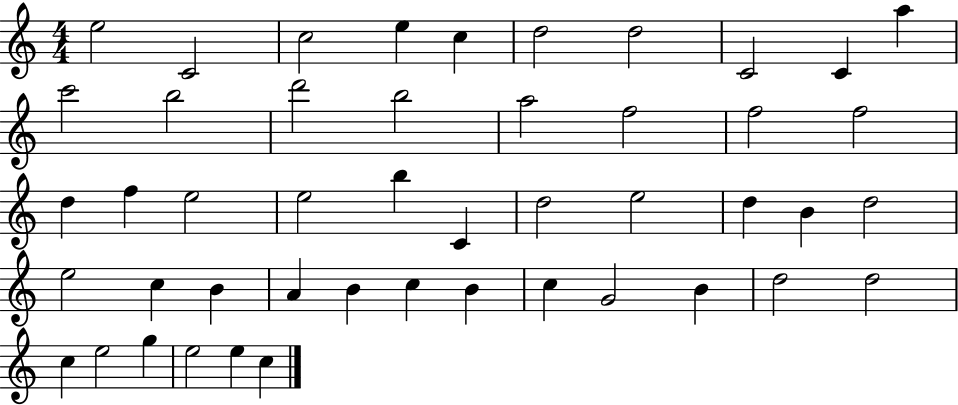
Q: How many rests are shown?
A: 0